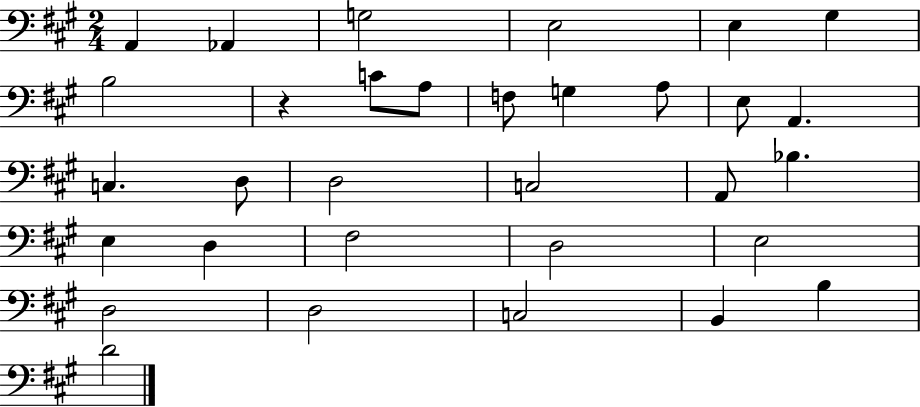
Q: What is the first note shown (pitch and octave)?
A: A2